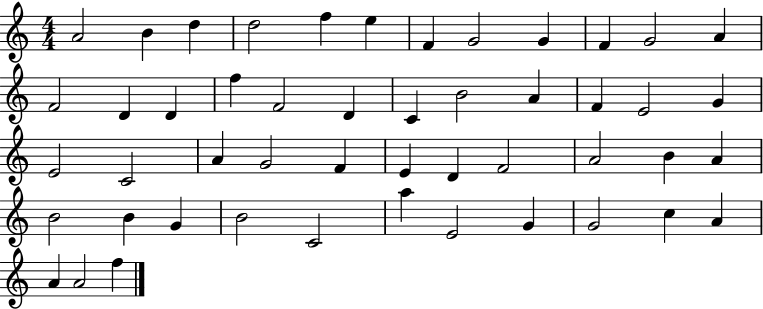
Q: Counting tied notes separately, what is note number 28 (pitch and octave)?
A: G4